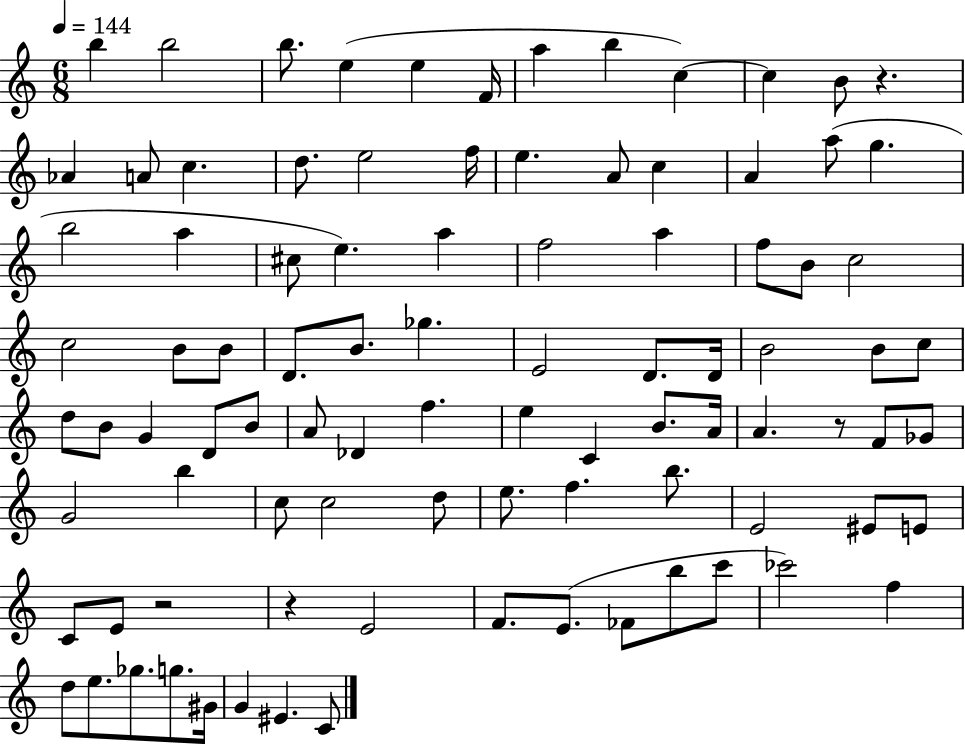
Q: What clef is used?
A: treble